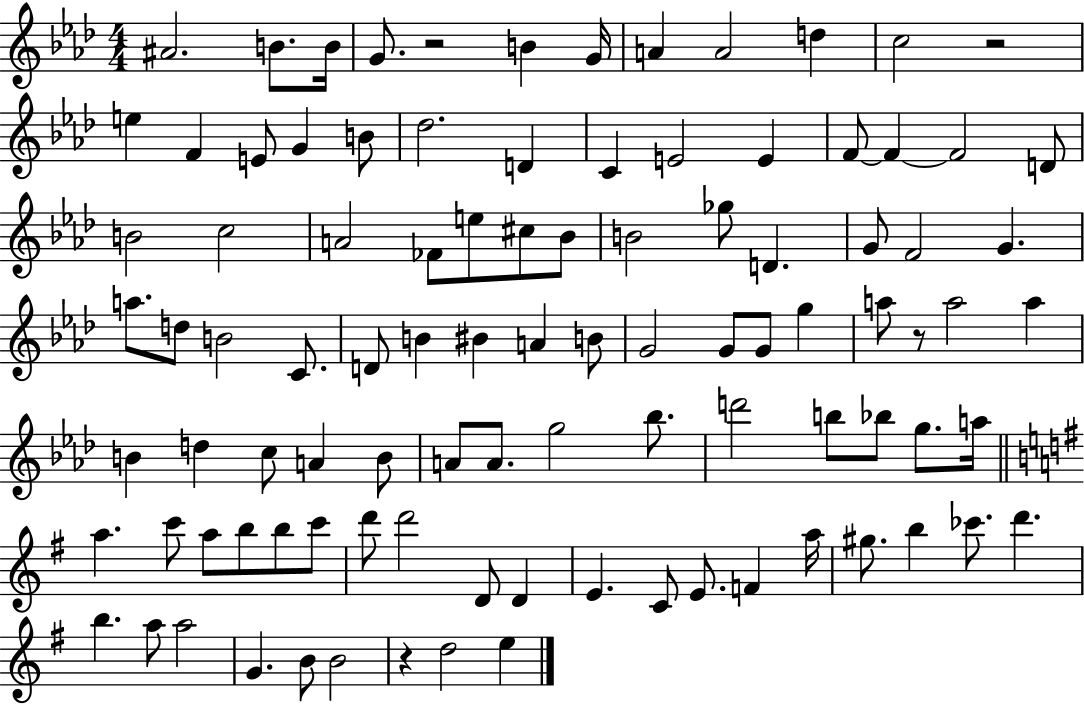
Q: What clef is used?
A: treble